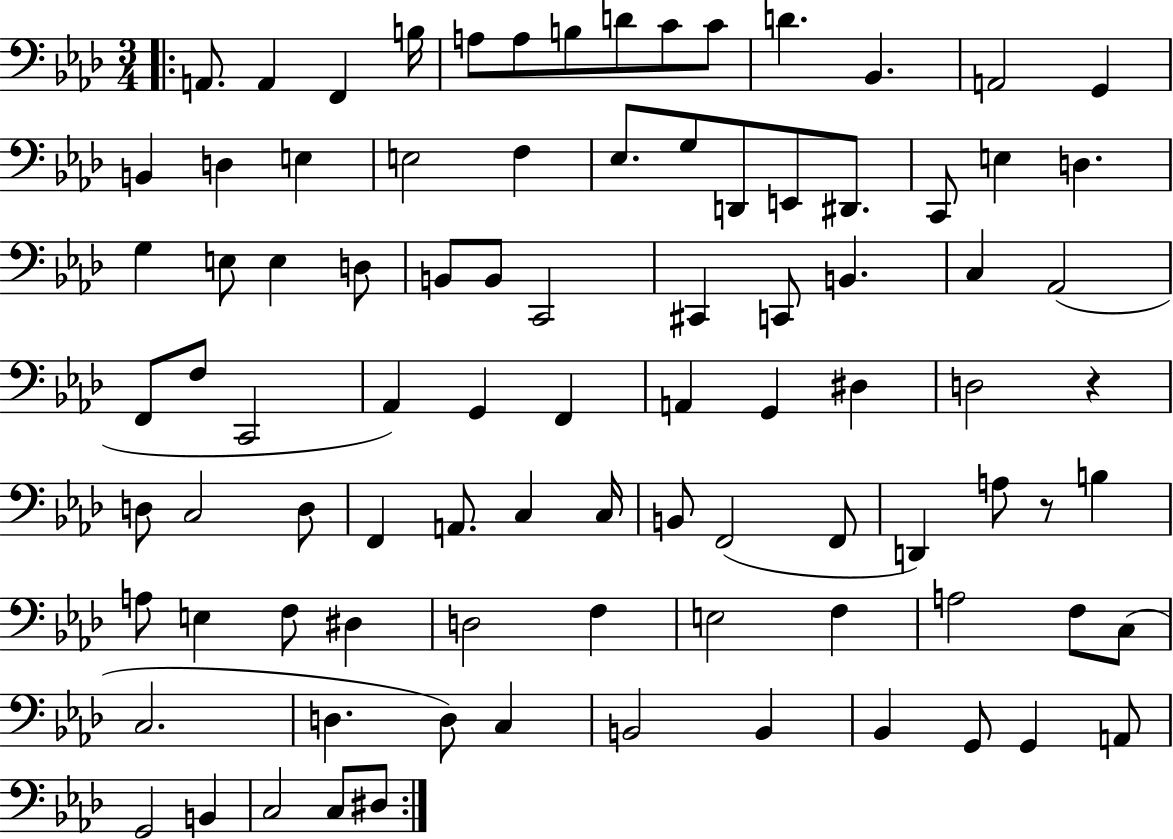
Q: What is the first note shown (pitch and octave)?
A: A2